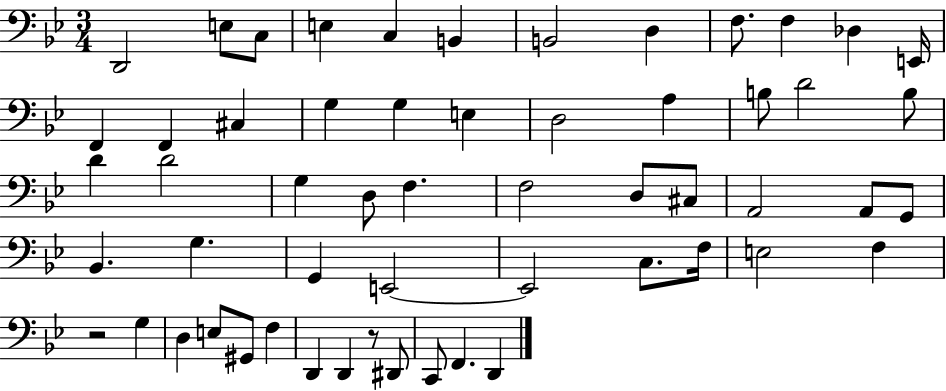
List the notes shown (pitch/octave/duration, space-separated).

D2/h E3/e C3/e E3/q C3/q B2/q B2/h D3/q F3/e. F3/q Db3/q E2/s F2/q F2/q C#3/q G3/q G3/q E3/q D3/h A3/q B3/e D4/h B3/e D4/q D4/h G3/q D3/e F3/q. F3/h D3/e C#3/e A2/h A2/e G2/e Bb2/q. G3/q. G2/q E2/h E2/h C3/e. F3/s E3/h F3/q R/h G3/q D3/q E3/e G#2/e F3/q D2/q D2/q R/e D#2/e C2/e F2/q. D2/q